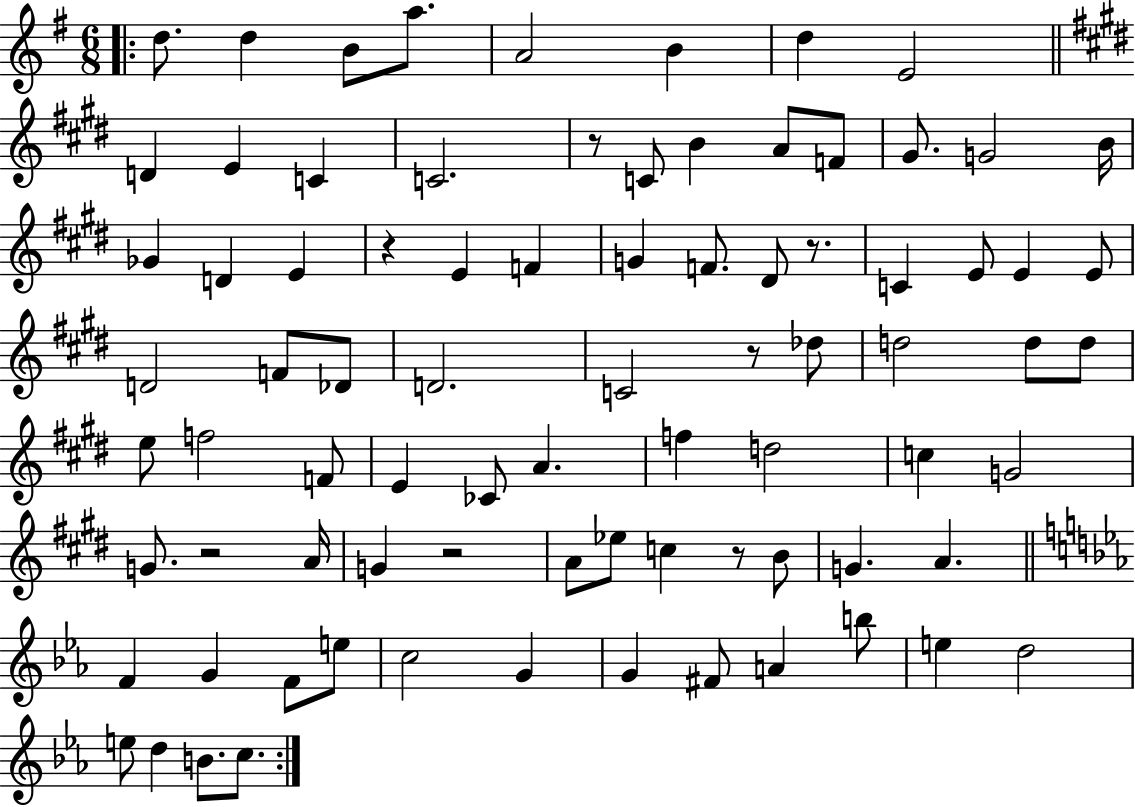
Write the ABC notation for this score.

X:1
T:
M:6/8
L:1/8
K:G
|: d3/2 d2 B a3/2 | A4 B2 | d2 E4 ||
K:E
=D2 E2 =C2 | =C6 | z =C B2 A =F | G3/2 =G4 B/2 |
_G2 =D2 E2 | z2 E2 =F2 | =G2 =F3/2 D z3/2 | =C2 E E2 E |
=D4 =F _D | =D6 | =C4 z _d | =d4 =d =d |
e =f4 =F | E2 _C A3 | =f2 =d4 | =c2 =G4 |
=G3/2 z4 A/2 | =G2 z4 | A _e =c2 z B | =G3 A3 ||
K:Eb
F2 G2 F =e | c4 G2 | G2 ^F =A2 =b | =e2 d4 |
=e d2 =B3/2 c3/2 :|